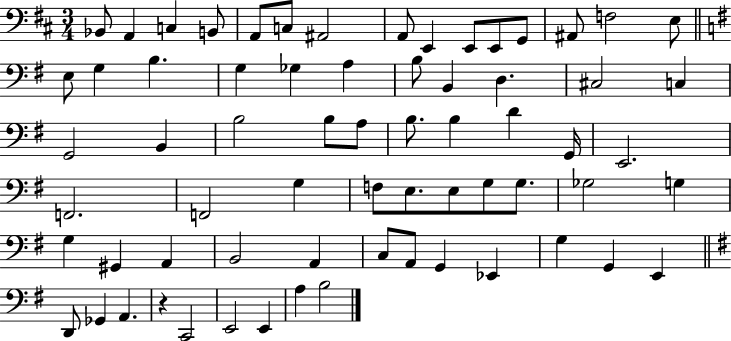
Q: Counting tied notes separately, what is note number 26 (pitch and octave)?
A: C3